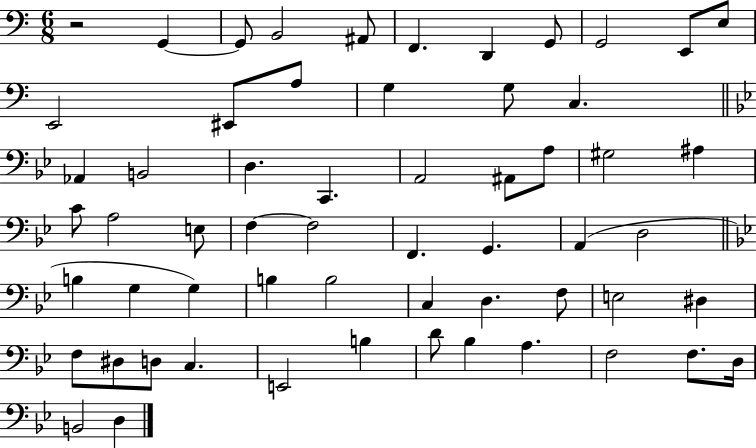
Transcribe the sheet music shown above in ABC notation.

X:1
T:
M:6/8
L:1/8
K:C clef=bass
z4 G,,2- | G,, B,,4 ^A,, | F,,3 D,,2 G,, | G,,4 E,, E, |
E,,4 ^E,, A, | G,2 G, C,3 ||
K:Bb clef=bass
_A,,2 =B,,4 | D,3 C,,3 | A,,4 ^A,, =A, | ^G,4 ^A,2 |
C A,4 =E, | F,2- F,4 | F,,3 G,,3 | (A,,2 D,4 ||
K:Gm clef=bass
=B,2 G,2 G,2) | =B,2 =B,4 | C,2 D,3 F, | =E,4 ^D,2 |
F, ^D, =D, C,3 | =E,,4 =B,2 | D B,2 A,3 | F,4 F,3/2 D,/2 |
=B,,4 D,2 |]